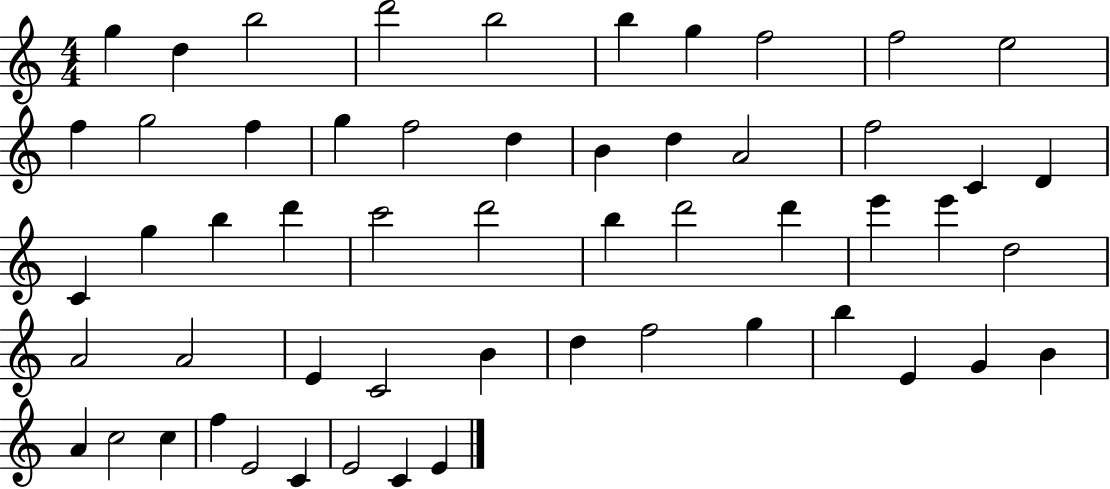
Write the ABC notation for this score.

X:1
T:
M:4/4
L:1/8
K:C
g2 d2 b4 | d'4 b4 | b2 g2 f4 | f4 e4 |
f2 g4 f2 | g2 f4 d2 | B2 d2 A4 | f4 C2 D2 |
C2 g2 b2 d'2 | c'4 d'4 | b2 d'4 d'2 | e'2 e'2 d4 |
A4 A4 | E2 C4 B2 | d2 f4 g2 | b2 E2 G2 B2 |
A2 c4 c2 | f2 E4 C2 | E4 C2 E2 |]